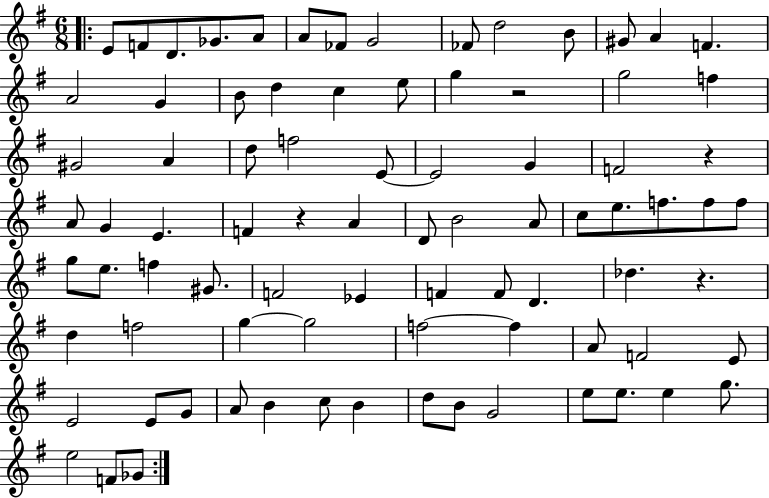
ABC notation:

X:1
T:
M:6/8
L:1/8
K:G
|: E =F D3/2 _G3/2 A | A _F G4 | _F d4 B | ^G A2 =F3 |
A4 G2 | B d2 c2 e | g2 z4 | g4 =f2 |
^G4 A2 | d =f4 E- | E4 G2 | =F4 z2 |
A G2 E3 | =F2 z2 A2 | D B4 A | c e3/2 =f3/2 =f =f |
g e3/2 =f2 ^G3/2 | =F4 _E2 | =F2 =F D3 | _d3 z3 |
d2 =f4 | g2- g4 | =f4- =f2 | A =F4 E |
E4 E G | A B2 c B2 | d B G4 | e e3/2 e2 g3/2 |
e4 =F _G :|